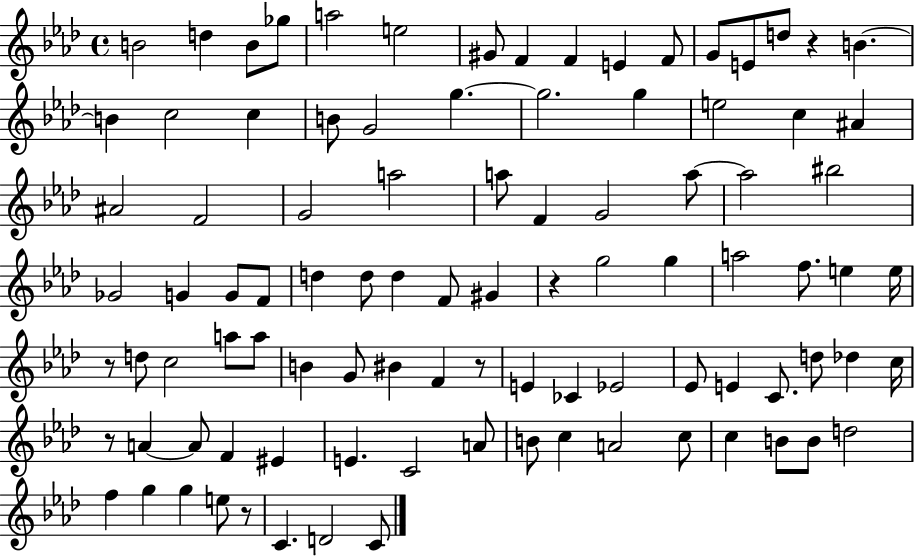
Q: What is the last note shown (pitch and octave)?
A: C4